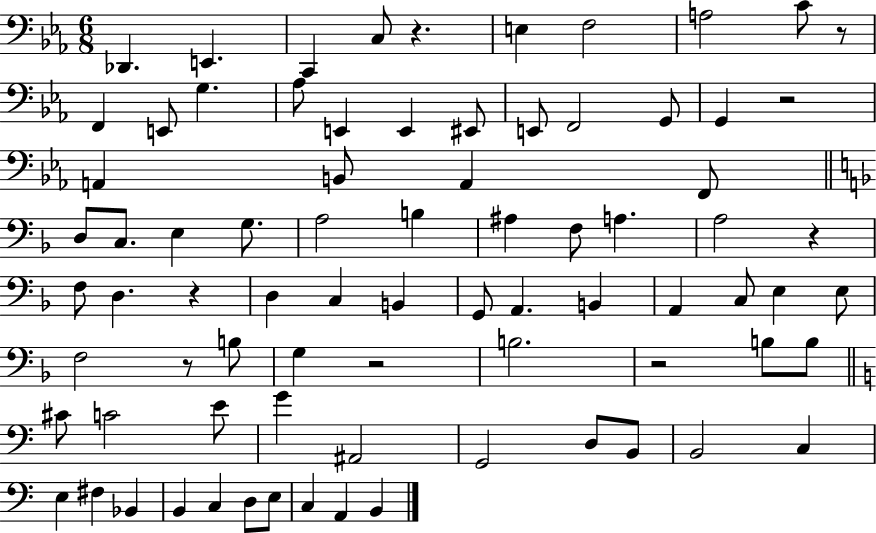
X:1
T:
M:6/8
L:1/8
K:Eb clef=bass
_D,,3 =E,,3 | C,,2 C, z3 | =E,2 F,4 | =A,4 C z |
F,,2 =E,, G,3 | A, =E,,2 =E,,2 ^E,, | =E,, F,,4 G,, | G,,2 z4 |
=A,,2 =B,, =A,,2 F,, ||
K:F clef=bass
D, C,3/2 E,2 G,3/2 | A,4 =B,2 | ^A,2 F, =A,3 | A,4 z2 |
F, D,3 z2 | D,2 C,2 =B,,2 | G,, A,,3 =B,,2 | A,,2 C, E,2 E, |
F,4 z =B, | G,2 z4 | =B,6 | z4 =B, =B, ||
K:C clef=bass
^C =C4 E | G2 ^A,,4 | G,,4 D, B,, | B,,4 C,2 |
E,2 ^F,2 _B,,2 | B,,2 C,2 D, E, | C,2 A,,2 B,,2 |]